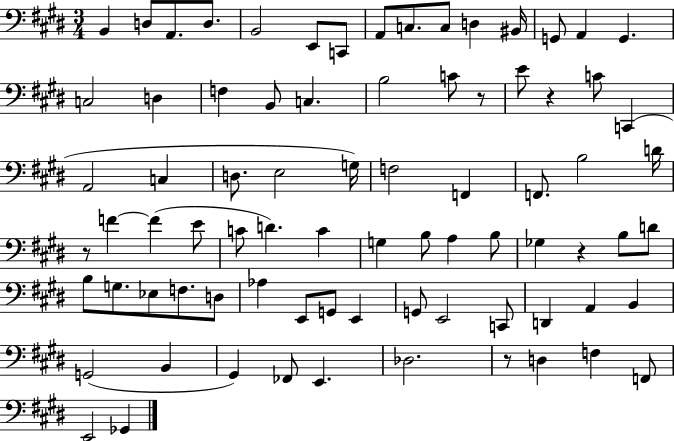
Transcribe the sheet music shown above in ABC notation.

X:1
T:
M:3/4
L:1/8
K:E clef=bass
B,,2 =D, A,,3/2 =D,3/2 | B,,4 E,, =C,, | A,, =C,3/2 =C, =D,2 ^B,,/2 | =G,, A,,2 =G,,3 |
=C,4 =D,2 | =F,2 B,, =C,3 | B,4 =C z | E z2 =C (=C,,2 |
A,,4 =C,2 | =D,3/2 E,4 =G,/2) | =F,4 =F,,2 | =F,,3/2 B,4 =D/2 |
z =F2- (=F2 E | =C =D3) =C2 | =G,2 B, A,2 B, | _G,2 z2 B, =D |
B, =G,3/2 _E, =F,3/2 =D, | _A,2 E,, =G,, E,,2 | =G,, E,,4 =C,, | =D,,2 A,,2 B,,2 |
(=G,,4 B,,2 | G,,2) _F,, E,,3 | _D,6 | z =D,2 =F,2 =F,, |
E,,4 _G,,2 |]